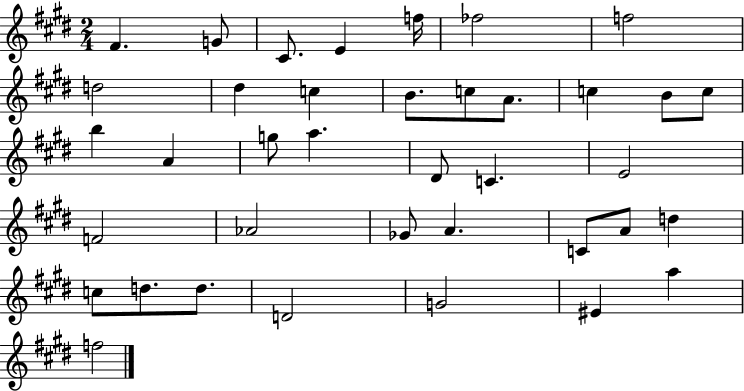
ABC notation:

X:1
T:
M:2/4
L:1/8
K:E
F3 =G | C3/2 E2 =f/2 | _f4 | =f4 |
=d4 | d2 =c2 | B3/2 =c A3/2 | =c2 B =c |
b2 A2 | =g a3 | D =C3 | E4 |
=F4 | _A4 | _G A3 | =C A =d2 |
=c =d3/2 =d3/2 | =D4 | =G4 | ^E2 a2 |
=f4 |]